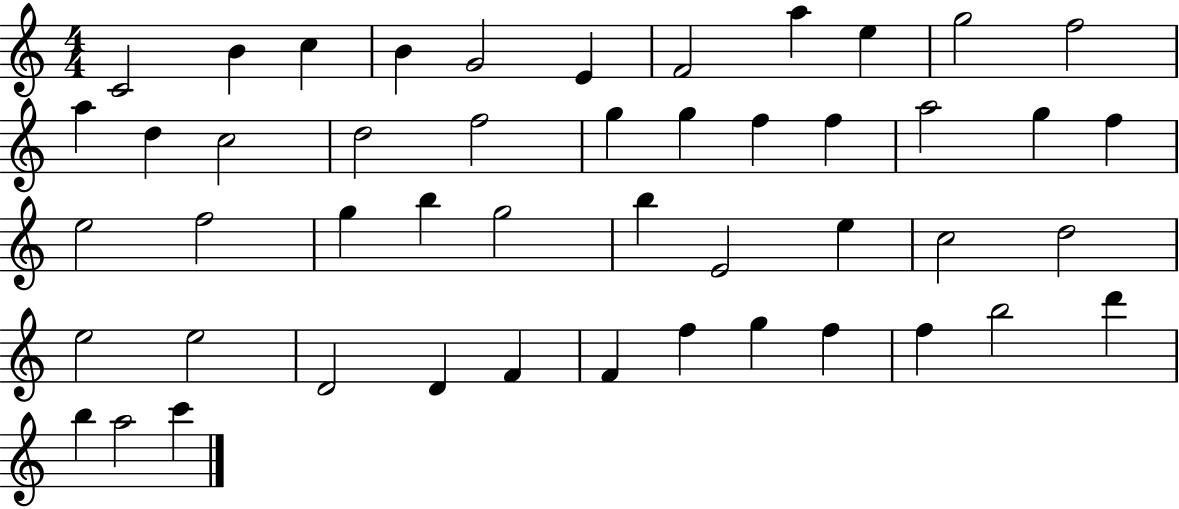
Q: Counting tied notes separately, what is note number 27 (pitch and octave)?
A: B5